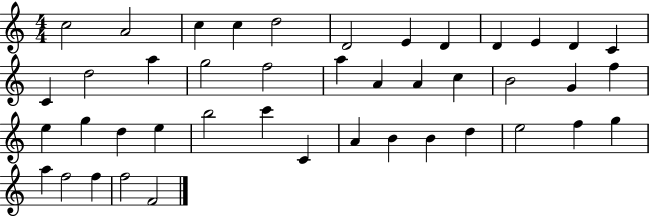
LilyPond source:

{
  \clef treble
  \numericTimeSignature
  \time 4/4
  \key c \major
  c''2 a'2 | c''4 c''4 d''2 | d'2 e'4 d'4 | d'4 e'4 d'4 c'4 | \break c'4 d''2 a''4 | g''2 f''2 | a''4 a'4 a'4 c''4 | b'2 g'4 f''4 | \break e''4 g''4 d''4 e''4 | b''2 c'''4 c'4 | a'4 b'4 b'4 d''4 | e''2 f''4 g''4 | \break a''4 f''2 f''4 | f''2 f'2 | \bar "|."
}